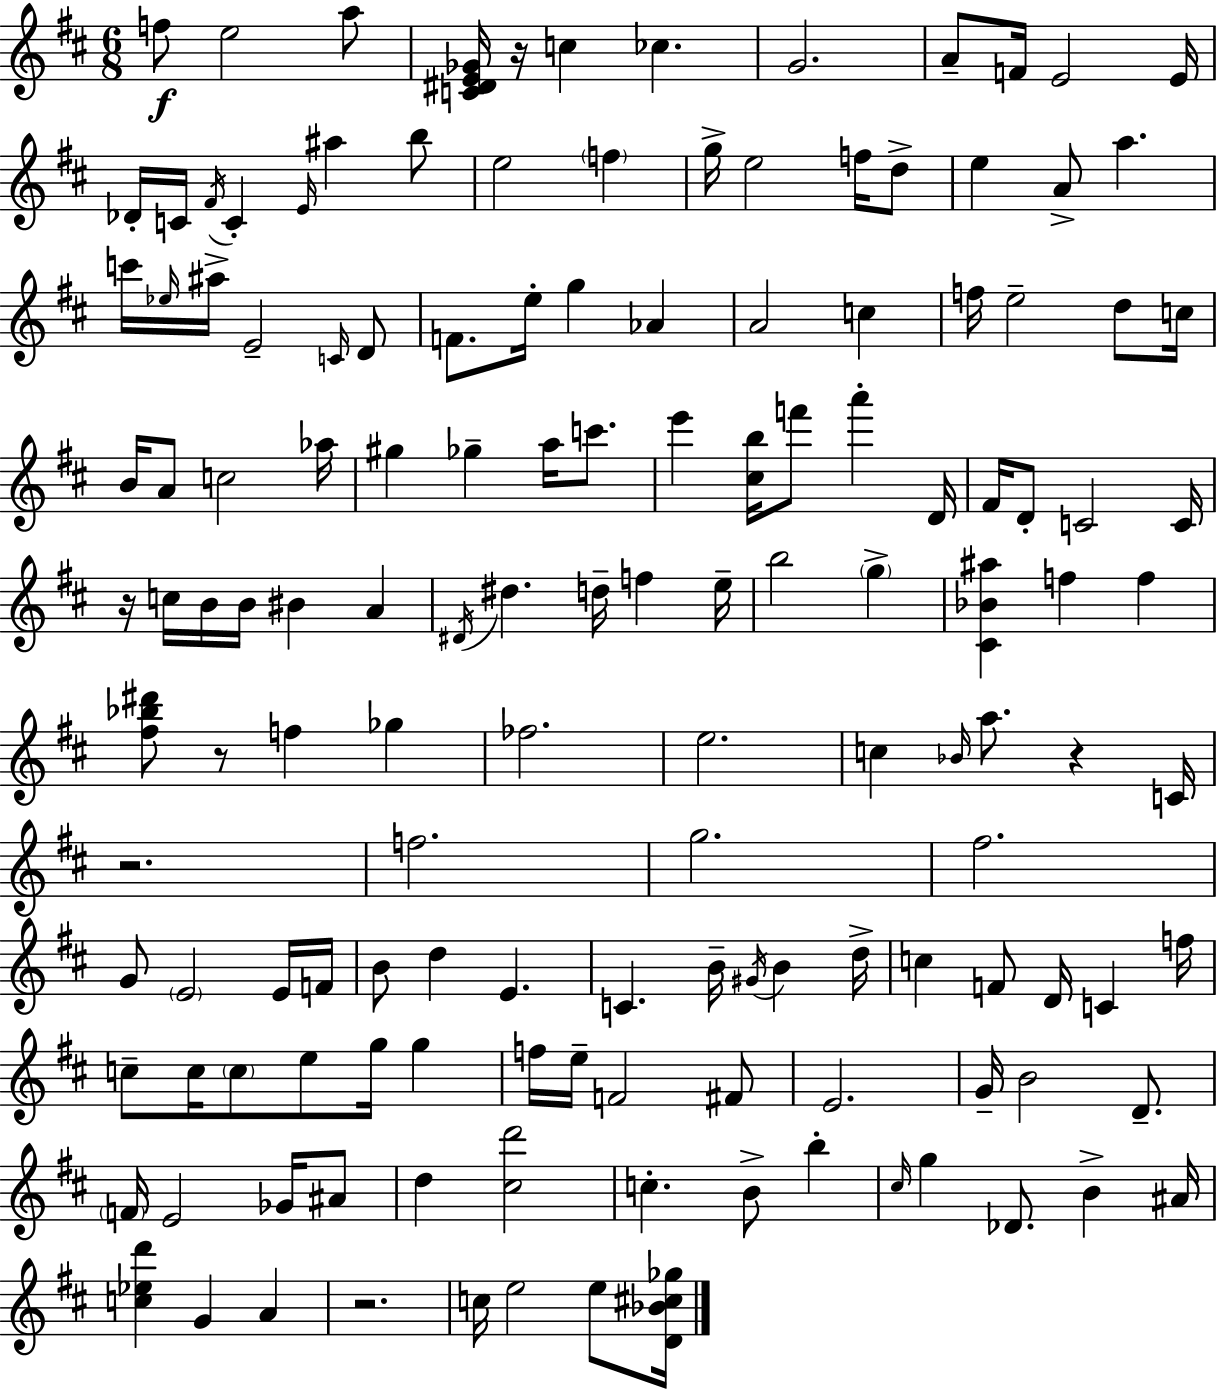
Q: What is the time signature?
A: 6/8